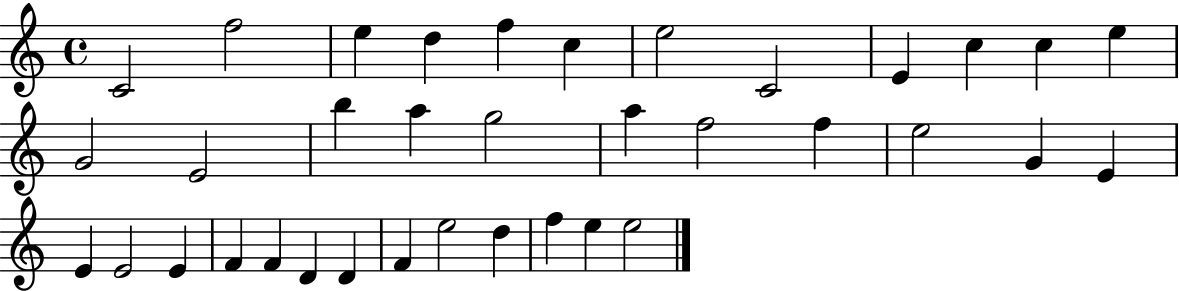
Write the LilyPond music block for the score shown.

{
  \clef treble
  \time 4/4
  \defaultTimeSignature
  \key c \major
  c'2 f''2 | e''4 d''4 f''4 c''4 | e''2 c'2 | e'4 c''4 c''4 e''4 | \break g'2 e'2 | b''4 a''4 g''2 | a''4 f''2 f''4 | e''2 g'4 e'4 | \break e'4 e'2 e'4 | f'4 f'4 d'4 d'4 | f'4 e''2 d''4 | f''4 e''4 e''2 | \break \bar "|."
}